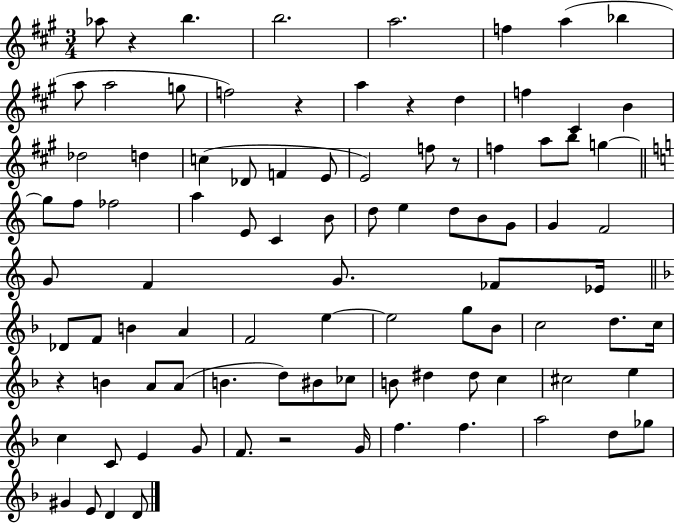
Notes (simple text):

Ab5/e R/q B5/q. B5/h. A5/h. F5/q A5/q Bb5/q A5/e A5/h G5/e F5/h R/q A5/q R/q D5/q F5/q C#4/q B4/q Db5/h D5/q C5/q Db4/e F4/q E4/e E4/h F5/e R/e F5/q A5/e B5/e G5/q G5/e F5/e Fb5/h A5/q E4/e C4/q B4/e D5/e E5/q D5/e B4/e G4/e G4/q F4/h G4/e F4/q G4/e. Fb4/e Eb4/s Db4/e F4/e B4/q A4/q F4/h E5/q E5/h G5/e Bb4/e C5/h D5/e. C5/s R/q B4/q A4/e A4/e B4/q. D5/e B#4/e Cb5/e B4/e D#5/q D#5/e C5/q C#5/h E5/q C5/q C4/e E4/q G4/e F4/e. R/h G4/s F5/q. F5/q. A5/h D5/e Gb5/e G#4/q E4/e D4/q D4/e